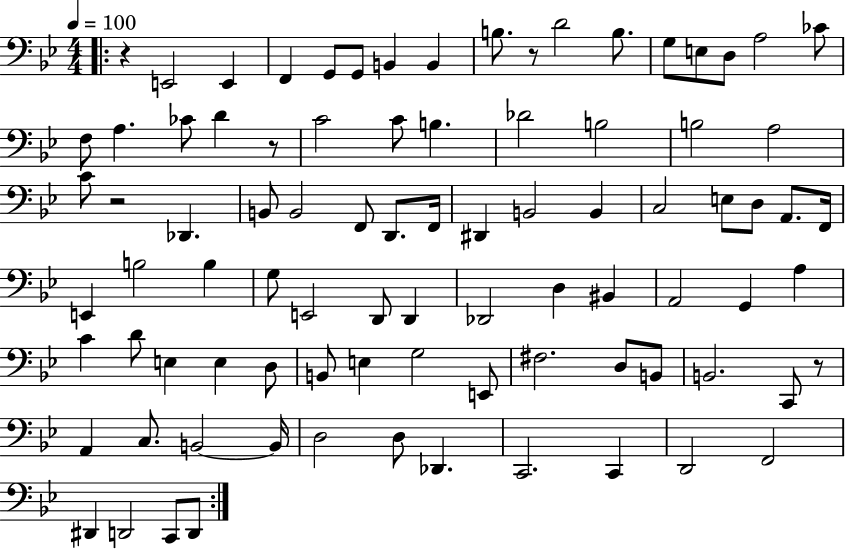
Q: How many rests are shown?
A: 5